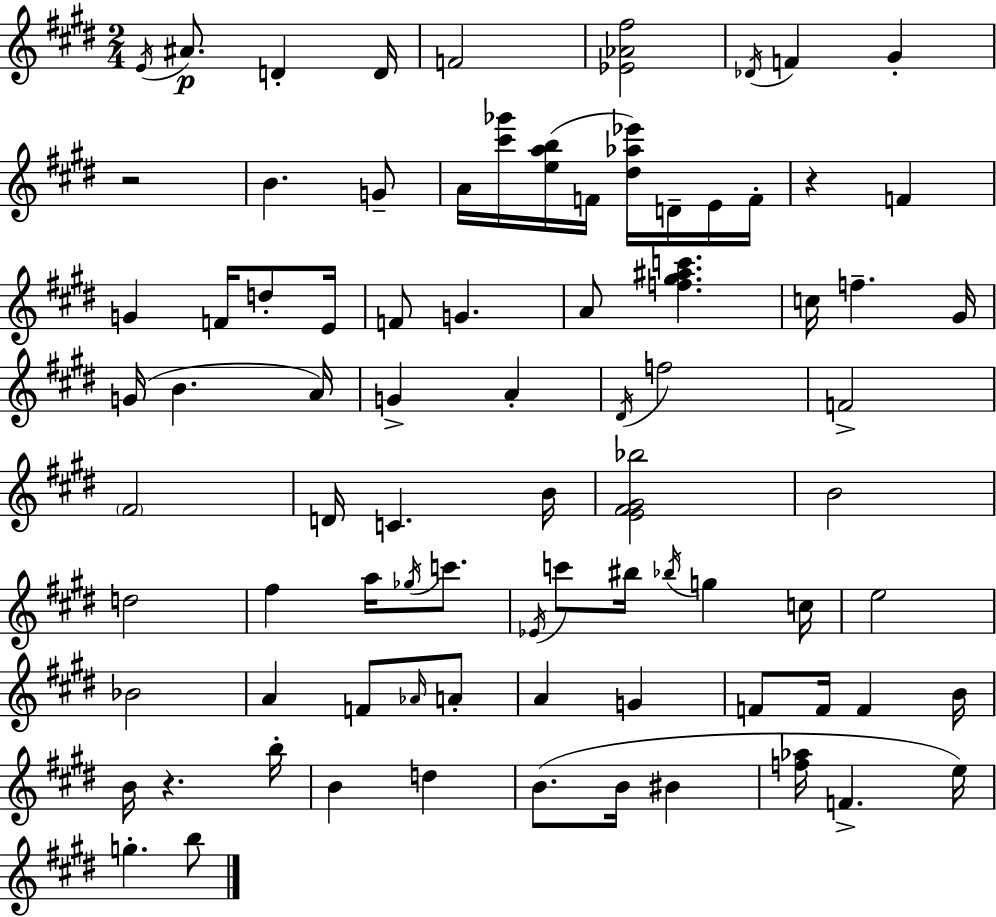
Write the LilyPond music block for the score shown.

{
  \clef treble
  \numericTimeSignature
  \time 2/4
  \key e \major
  \acciaccatura { e'16 }\p ais'8. d'4-. d'16 | f'2 | <ees' aes' fis''>2 | \acciaccatura { des'16 } f'4 gis'4-. | \break r2 | b'4. g'8-- | a'16 <cis''' ges'''>16 <e'' a'' b''>16( f'16 <dis'' aes'' ees'''>16) d'16-- e'16 f'16-. | r4 f'4 | \break g'4 f'16 d''8-. e'16 | f'8 g'4. | a'8 <f'' gis'' ais'' c'''>4. | c''16 f''4.-- gis'16 | \break g'16( b'4. a'16) | g'4-> a'4-. | \acciaccatura { dis'16 } f''2 | f'2-> | \break \parenthesize fis'2 | d'16 c'4. b'16 | <e' fis' gis' bes''>2 | b'2 | \break d''2 | fis''4 a''16 \acciaccatura { ges''16 } c'''8. | \acciaccatura { ees'16 } c'''8 bis''16 \acciaccatura { bes''16 } g''4 c''16 | e''2 | \break bes'2 | a'4 f'8 \grace { aes'16 } a'8-. | a'4 g'4 | f'8 f'16 f'4 b'16 | \break b'16 r4. b''16-. | b'4 d''4 | b'8.( b'16 bis'4 | <f'' aes''>16 f'4.-> e''16) | \break g''4.-. b''8 | \bar "|."
}